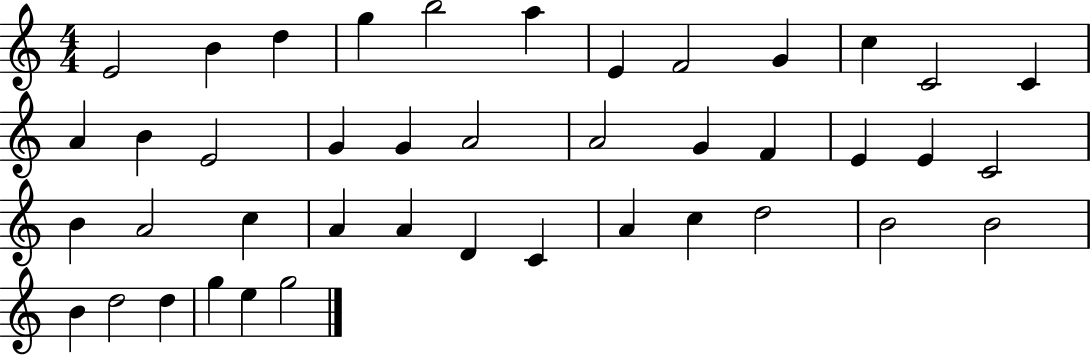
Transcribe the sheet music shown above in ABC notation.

X:1
T:
M:4/4
L:1/8
K:C
E4 B2 d2 | g2 b4 a2 | E2 F4 G2 | c2 C4 C2 |
A2 B2 E4 | G2 G2 A4 | A4 G2 F2 | E2 E2 C4 |
B2 A4 c2 | A2 A2 D2 C2 | A2 c2 d4 | B4 B4 |
B2 d4 d2 | g2 e2 g4 |]